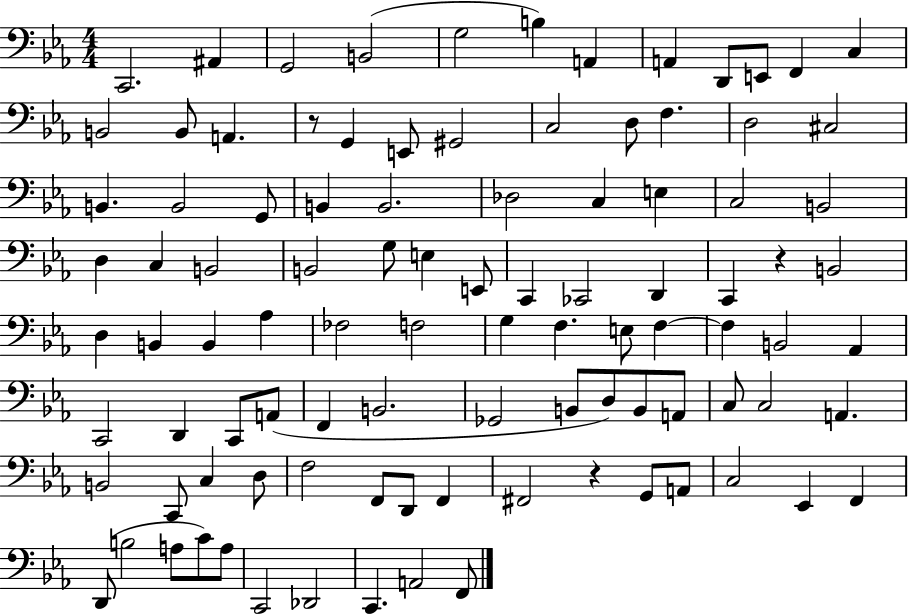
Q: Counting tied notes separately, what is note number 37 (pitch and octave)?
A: B2